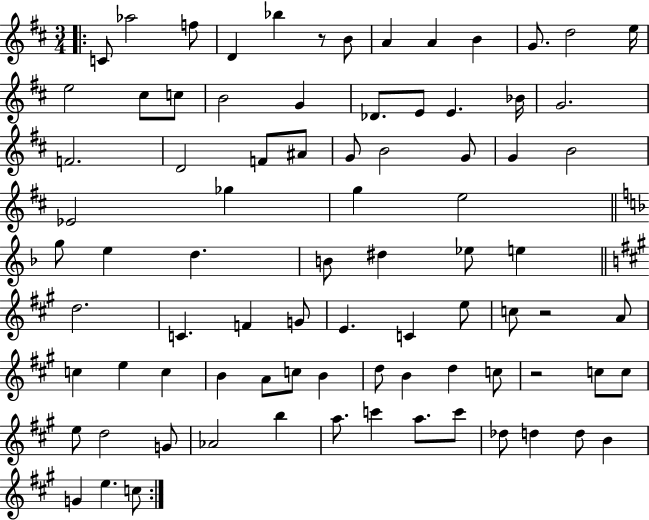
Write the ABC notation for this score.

X:1
T:
M:3/4
L:1/8
K:D
|: =C _a4 =f | D2 _b2 z =B | A2 A2 B2 | G3/2 d4 e/2 |
e4 c =c | B4 G2 | _D3/2 E E3 _B/2 | G6 |
=F6 | D4 =F ^A | G B4 G | G2 B4 |
_E4 _g2 | g2 e4 ||
K:F
g e2 d3 | =B ^d2 _e =e2 ||
K:A
d6 | =C3 =F2 =G | E3 =C2 e | =c z4 A |
=c2 e2 =c2 | B2 A =c B2 | d B2 d2 =c | z4 =c =c |
e d4 =G | _A4 b2 | a3/2 =c'2 a3/2 =c' | _d =d2 =d B2 |
=G2 e3 =c :|